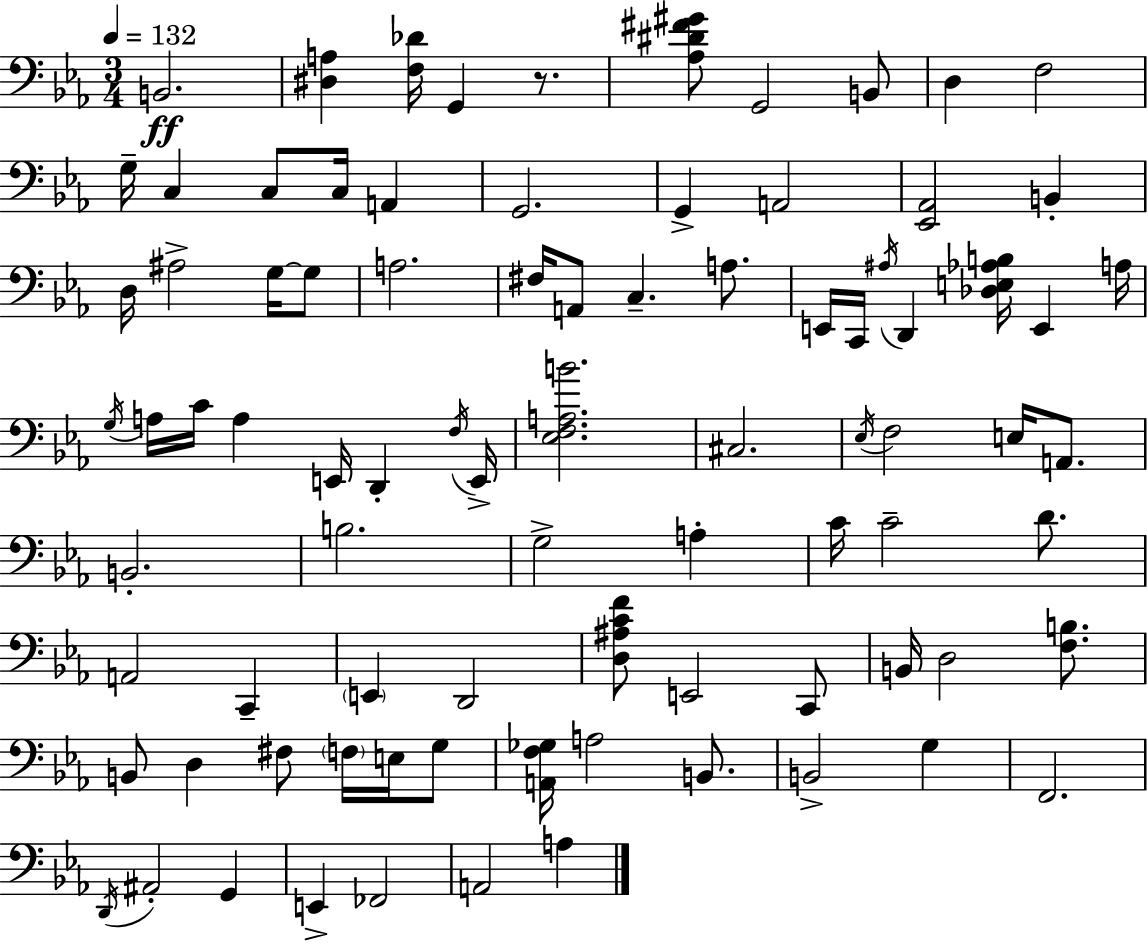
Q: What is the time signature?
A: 3/4